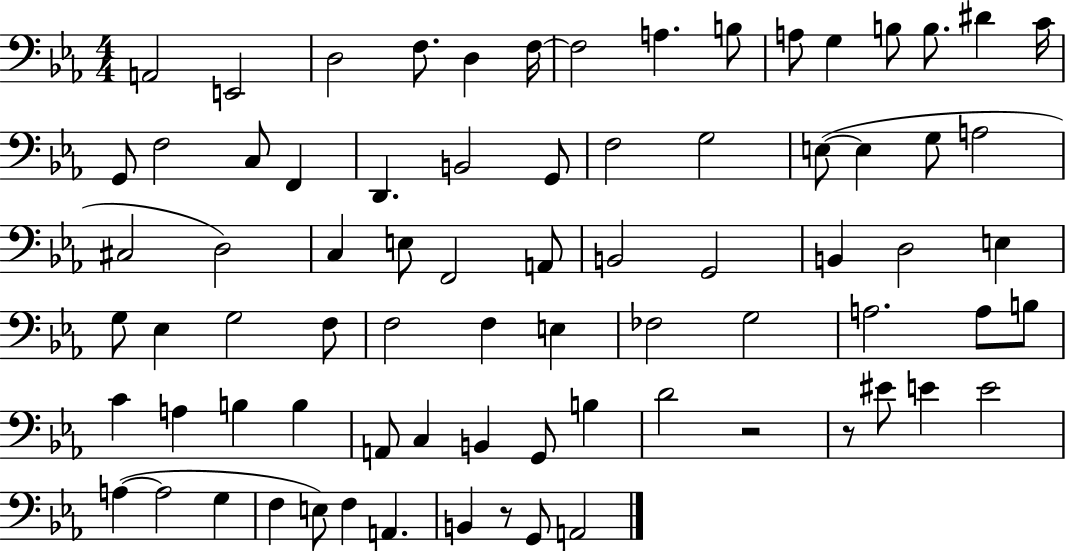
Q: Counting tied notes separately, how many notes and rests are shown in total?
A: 77